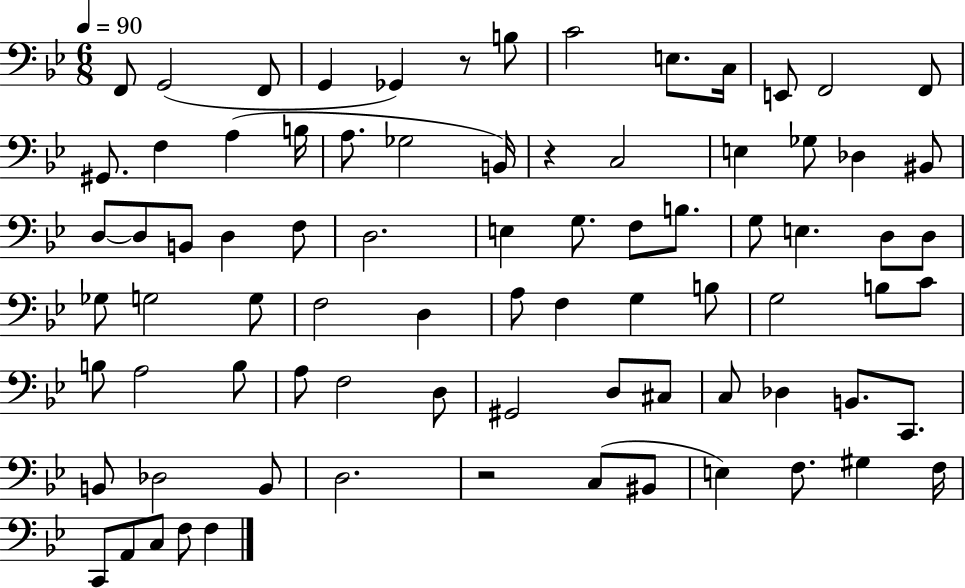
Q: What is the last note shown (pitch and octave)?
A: F3